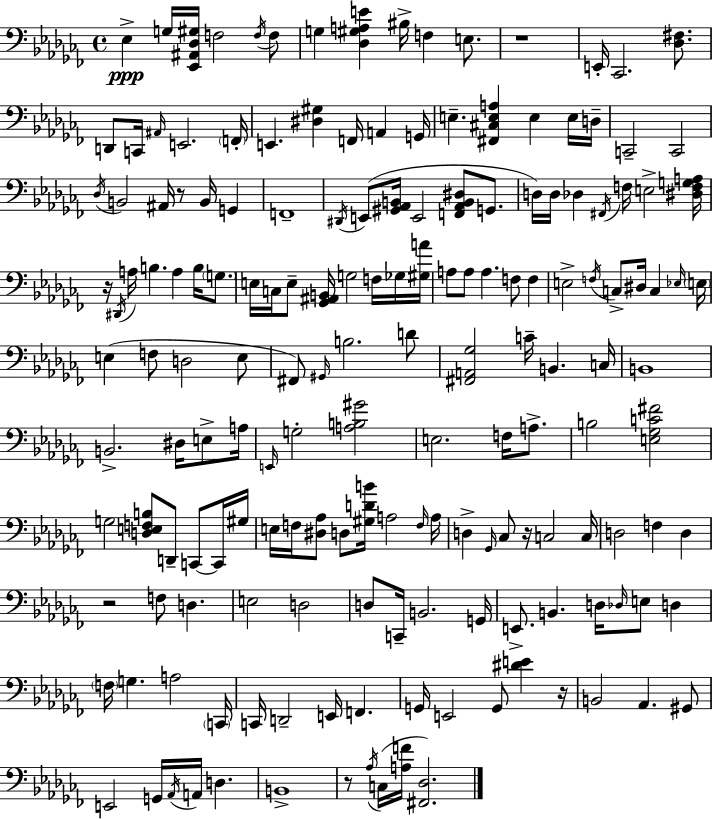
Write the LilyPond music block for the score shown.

{
  \clef bass
  \time 4/4
  \defaultTimeSignature
  \key aes \minor
  ees4->\ppp g16 <ees, ais, des gis>16 f2 \acciaccatura { f16 } f8 | g4 <des gis a e'>4 bis16-> f4 e8. | r1 | e,16-. ces,2. <des fis>8. | \break d,8 c,16 \grace { ais,16 } e,2. \parenthesize f,16-. | e,4. <dis gis>4 f,16 a,4 g,16 | e4.-- <fis, cis e a>4 e4 e16 d16-- | c,2-- c,2 | \break \acciaccatura { des16 } b,2 ais,16 r8 b,16 g,4 | f,1-- | \acciaccatura { dis,16 } e,8( <gis, aes, b,>16 e,2 <f, aes, b, dis>8 g,8. | d16) d16 des4 \acciaccatura { fis,16 } f16 e2-> <dis f g a>16 | \break r16 \acciaccatura { dis,16 } a16 b4. a4 b16 \parenthesize g8. | e16 c16 e8-- <ges, ais, b,>16 g2 f16 ges16 <gis a'>16 | a8 a8 a4. f8 f4 | e2-> \acciaccatura { f16 } c8-> dis16 c4 \grace { ees16 } \parenthesize e16 | \break e4( f8 d2 e8 | fis,8) \grace { gis,16 } b2. d'8 | <fis, a, ges>2 c'16-- b,4. c16 | b,1 | \break b,2.-> dis16 e8-> a16 | \grace { e,16 } g2-. <a b gis'>2 | e2. f16 a8.-> | b2 <e ges c' fis'>2 | \break g2 <d e f b>8 d,8-- c,8~ c,16 gis16 | e16 f16 <dis aes>8 d8 <gis d' b'>16 a2 \grace { f16 } a16 | d4-> \grace { ges,16 } ces8 r16 c2 c16 | d2 f4 d4 | \break r2 f8 d4. | e2 d2 | d8 c,16-- b,2. g,16 | e,8.-> b,4. d16 \grace { des16 } e8 d4 | \break \parenthesize f16 g4. a2 \parenthesize c,16 | c,16 d,2-- e,16 f,4. | g,16 e,2 g,8 <dis' e'>4 r16 | b,2 aes,4. gis,8 | \break e,2 g,16 \acciaccatura { aes,16 } a,16 d4. | b,1-> | r8 \acciaccatura { aes16 }( c16 <a f'>16 <fis, des>2.) | \bar "|."
}